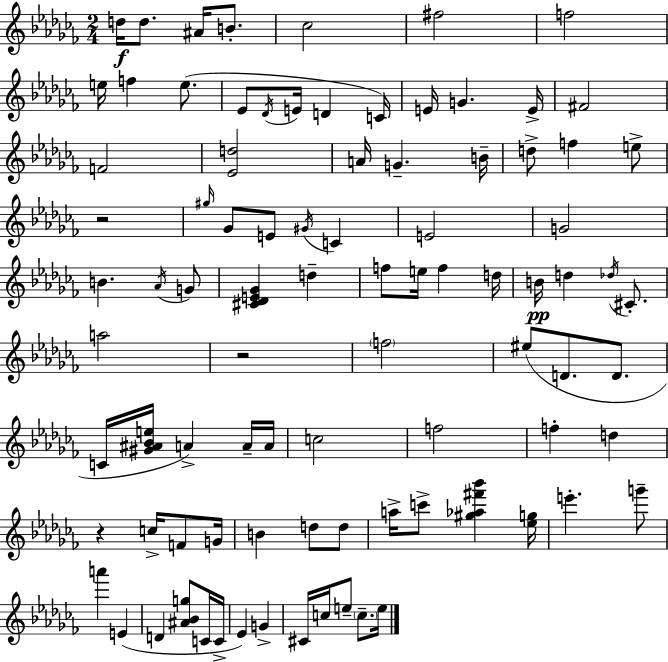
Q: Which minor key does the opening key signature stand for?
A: Ab minor